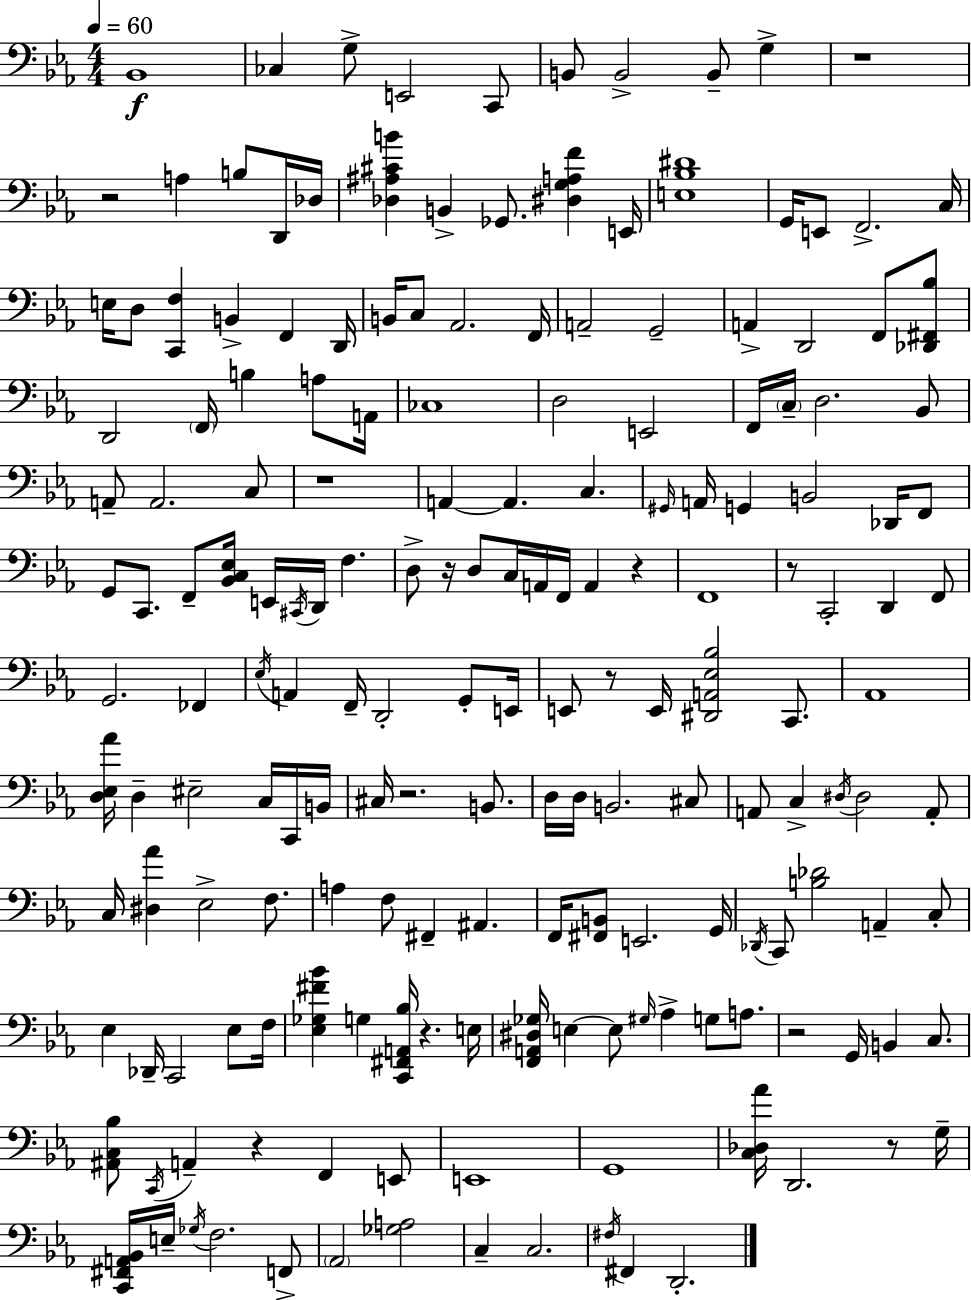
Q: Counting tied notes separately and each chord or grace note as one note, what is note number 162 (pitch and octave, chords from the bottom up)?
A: F2